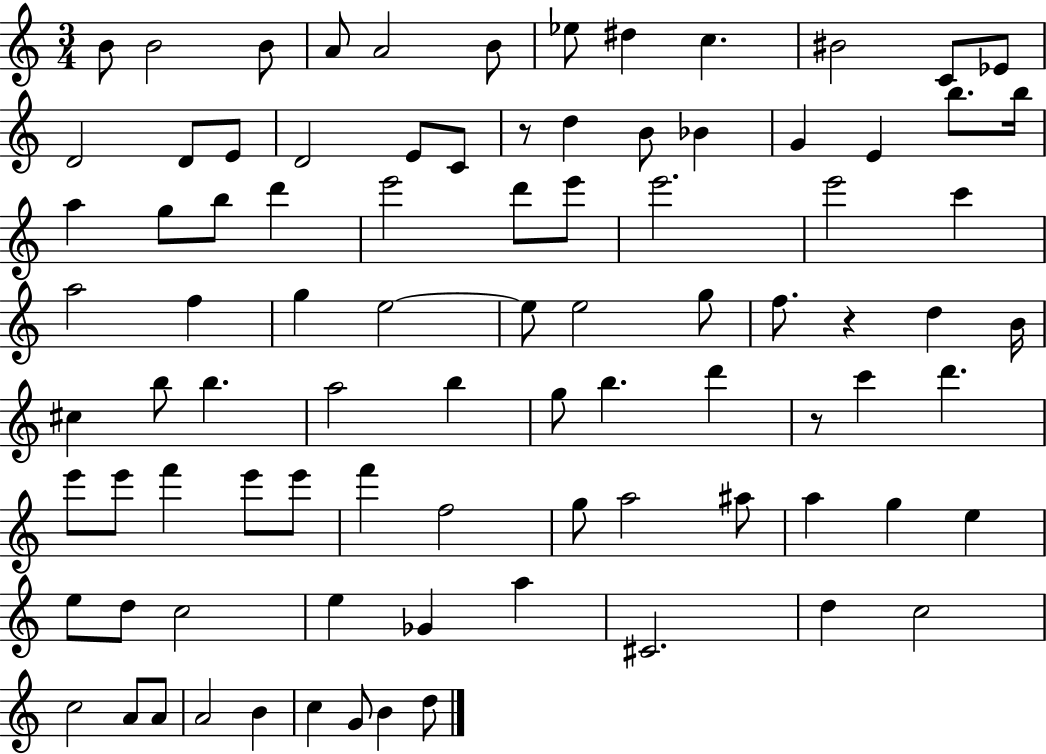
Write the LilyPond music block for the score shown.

{
  \clef treble
  \numericTimeSignature
  \time 3/4
  \key c \major
  b'8 b'2 b'8 | a'8 a'2 b'8 | ees''8 dis''4 c''4. | bis'2 c'8 ees'8 | \break d'2 d'8 e'8 | d'2 e'8 c'8 | r8 d''4 b'8 bes'4 | g'4 e'4 b''8. b''16 | \break a''4 g''8 b''8 d'''4 | e'''2 d'''8 e'''8 | e'''2. | e'''2 c'''4 | \break a''2 f''4 | g''4 e''2~ | e''8 e''2 g''8 | f''8. r4 d''4 b'16 | \break cis''4 b''8 b''4. | a''2 b''4 | g''8 b''4. d'''4 | r8 c'''4 d'''4. | \break e'''8 e'''8 f'''4 e'''8 e'''8 | f'''4 f''2 | g''8 a''2 ais''8 | a''4 g''4 e''4 | \break e''8 d''8 c''2 | e''4 ges'4 a''4 | cis'2. | d''4 c''2 | \break c''2 a'8 a'8 | a'2 b'4 | c''4 g'8 b'4 d''8 | \bar "|."
}